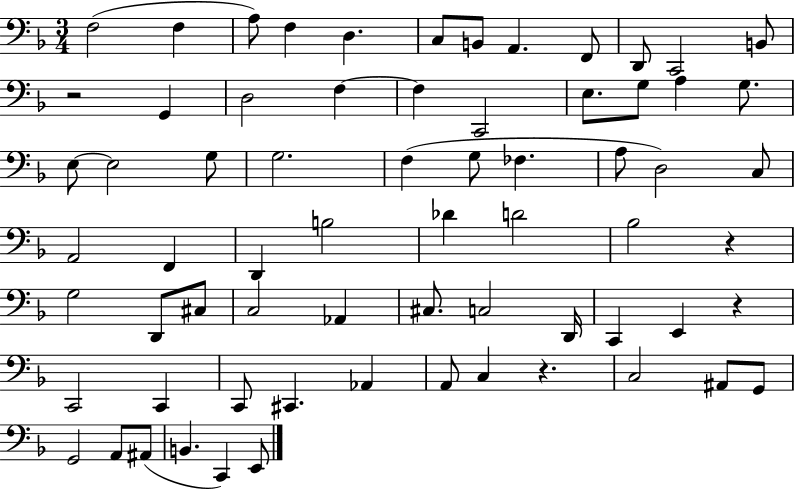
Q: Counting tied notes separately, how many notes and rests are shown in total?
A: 68